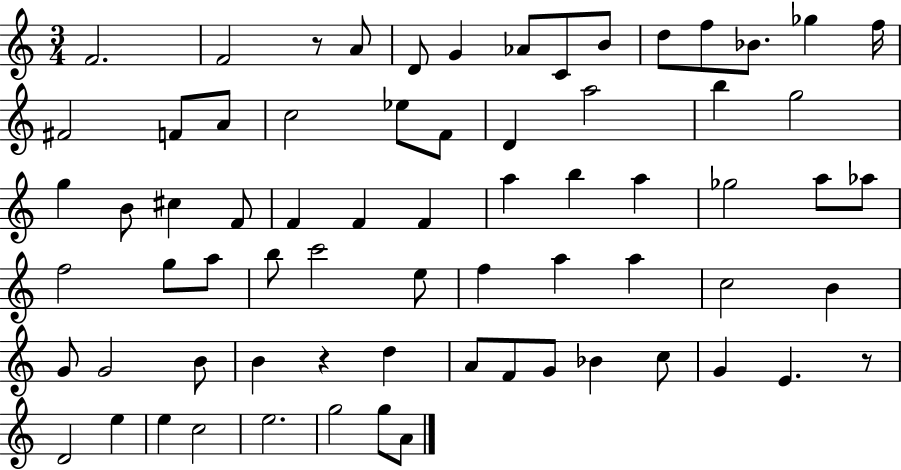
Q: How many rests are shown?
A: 3